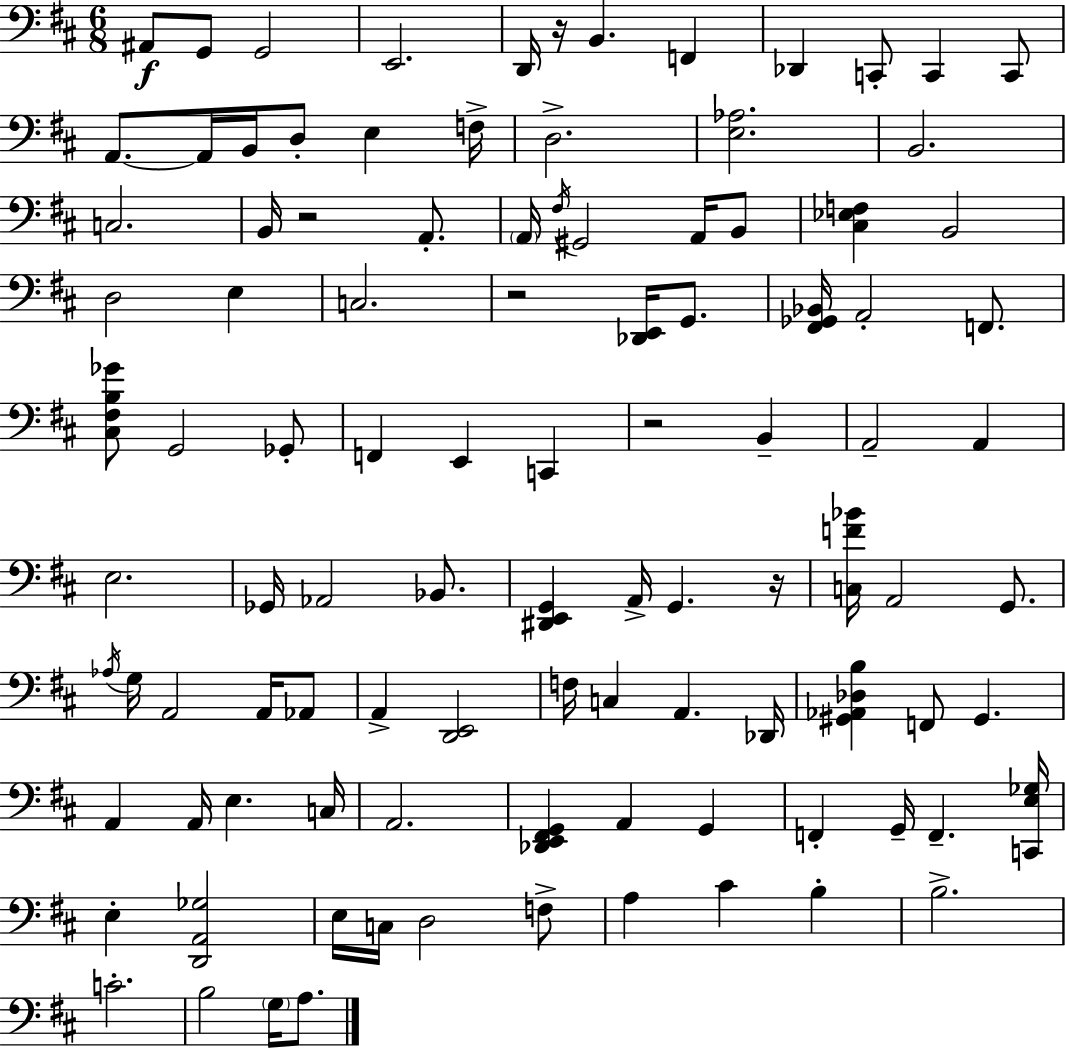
X:1
T:
M:6/8
L:1/8
K:D clef=bass
!f!^A,, G,, G,,4 | E,,6 | D,,/2 z/2 B,,3 =F,,2 | _D,,2 .=C,, =C,,2 =C,, |
A,,3/2- A,,/2 B,,/2 .D, E,2 !accent!=F,/2 | !accent!D,6 | [E,_A,]6 | B,,6 |
=C,6 | B,,/2 z4 .A,,3/2 | A,,/2 {/F,/2} ^G,,4 A,,/2 B,, | [C,_E,=F,]2 B,,4 |
D,4 E,2 | =C,6 | z4 [_D,,E,,]/2 G,,3/2 | [F,,_G,,_B,,]/2 .A,,4 =F,,3/2 |
[C,F,B,_G] =G,,4 ._G,, | =F,,2 E,,2 =C,,2 | z4 !tenuto!B,,2 | !tenuto!A,,4 A,,2 |
E,6 | _G,,/2 _A,,4 _B,,3/2 | [^D,,E,,G,,]2 !accent!A,,/2 G,,3 z/2 | [=C,=F_B]/2 A,,4 G,,3/2 |
{/_A,/2} G,/2 =A,,4 =A,,/2 _A,, | !accent!A,,2 [D,,E,,]4 | =F,/2 =C,2 A,,3 _D,,/2 | [^G,,_A,,_D,B,]2 =F,, ^G,,3 |
A,,2 A,,/2 E,3 =C,/2 | A,,6 | [_D,,E,,F,,G,,]2 A,,2 G,,2 | .=F,,2 !tenuto!G,,/2 !tenuto!=F,,3 [=C,,E,_G,]/2 |
.E,2 [D,,A,,_G,]4 | E,/2 =C,/2 D,4 !accent!=F, | A,2 C2 .B,2 | !accent!B,6 |
.=C6 | B,4 G,/2 A,3/2 |]